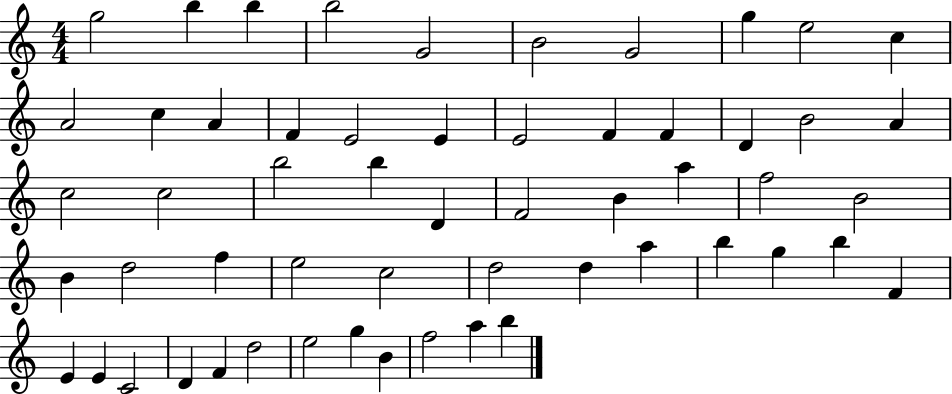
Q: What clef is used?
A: treble